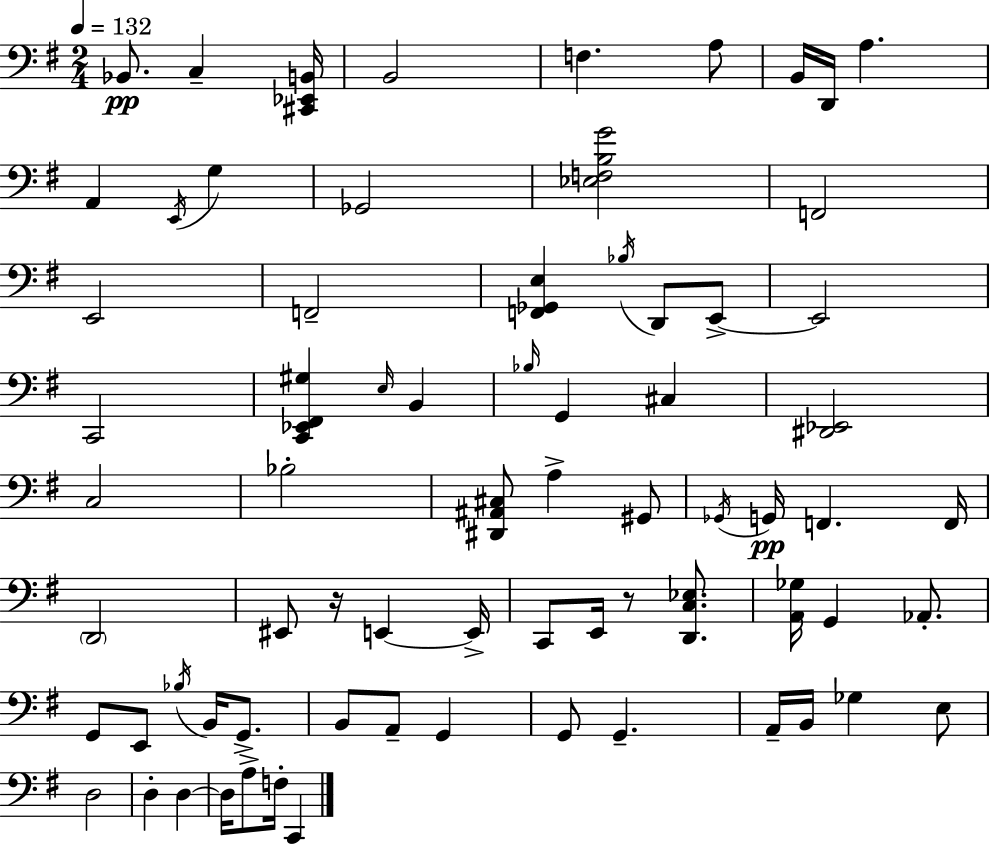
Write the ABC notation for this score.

X:1
T:
M:2/4
L:1/8
Q:1/4=132
K:G clef=bass
!pp!_B,,3/2 !tenuto!C,2 [^C,,_E,,=B,,]/2 | B,,4 | =F,3 A, | B,,/2 D,,/2 A,3 |
A,,2 {/E,,/2} G,2 | _G,,4 | [_E,=F,B,G]4 | =F,,4 |
E,,4 | !tenuto!=F,,4 | [=F,,_G,,E,]2 {/_B,/2} D,, !accent!E,,- | E,,4 |
C,,4 | [C,,_E,,F,,^G,]2 {=E,/2} B,,2 | {_B,/2} G,,2 ^C,2 | [^D,,_E,,]4 |
C,4 | ._B,4 | [^D,,^A,,^C,] !accent!=A,2 ^G,, | {/_G,,/2} !pp!=G,,/2 =F,,3 =F,,/2 |
D,,4 | ^E,, z/2 =E,,2- !accent!=E,,/2 | C,, E,,/2 z [D,,C,_E,]3/2 | [A,,_G,]/2 =G,,2 ._A,,3/2 |
G,, E,, {/_B,/2} =B,,/2 !accent!G,,3/2 | B,, !tenuto!A,, G,,2 | G,, !tenuto!G,,3 | !tenuto!A,,/2 B,,/2 _G,2 E, |
D,4 | .D,2 D,2- | D,/2 !accent!A, .=F,/2 C,,2 |]